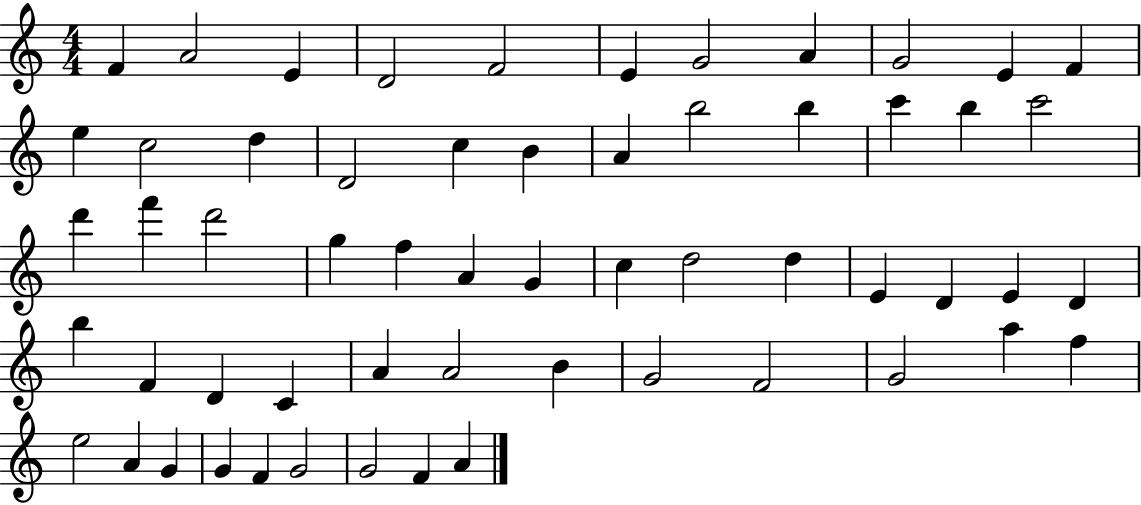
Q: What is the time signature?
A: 4/4